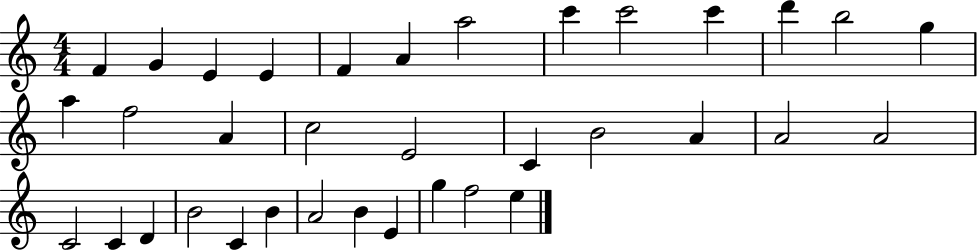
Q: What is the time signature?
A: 4/4